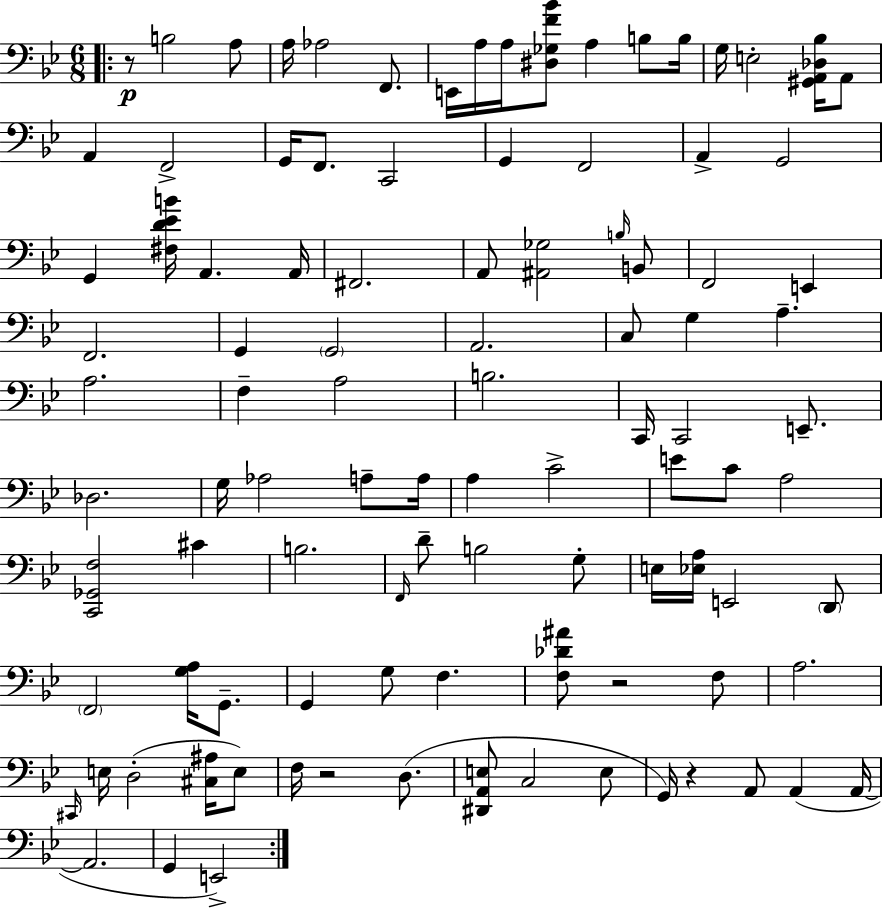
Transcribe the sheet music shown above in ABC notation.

X:1
T:
M:6/8
L:1/8
K:Gm clef=bass
|: !p!z =B,4 A, | A,/2 _A,4 F,,3/2 | =E,,/2 A,/2 A,/2 [^D,_G,FB] A,2 =B, =B,/2 | G,/2 .=E,4 [^G,,A,,_D,B,]/2 A,, |
A,,2 !accent!F,,4 | G,,/2 F,,3/2 C,,4 | G,,2 F,,4 | !accent!A,,2 G,,4 |
G,,2 [^F,DE=B]/2 A,,3 A,,/2 | ^F,,6 | A,, [^A,,_G,]4 {=B,/2} =B,, | F,,4 =E,,2 |
F,,6 | G,,2 G,,4 | A,,6 | C, G,2 !tenuto!A,3 |
A,6 | !tenuto!F,2 A,4 | =B,6 | C,,/2 C,,4 !tenuto!=E,,3/2 |
_D,6 | G,/2 _A,4 !tenuto!=A, =A,/2 | A,2 !accent!C4 | =E C A,4 |
[C,,_G,,F,]4 ^C2 | =B,6 | {F,,/2} !tenuto!D =B,4 .G, | =E,/2 [_E,A,]/2 =E,,4 D,, |
F,,4 [G,A,]/2 !tenuto!G,,3/2 | G,,2 G, F,3 | [F,_D^A] z4 F, | A,6 |
{^C,,/2} =E,/2 (.D,4 [^C,^A,]/2 =E,) | F,/2 z4 (D,3/2 | [^D,,A,,=E,] C,4 =E, | G,,/2) z2 A,, (A,,2 A,,/2- |
A,,6 | G,,2 !accent!=E,,4) :|